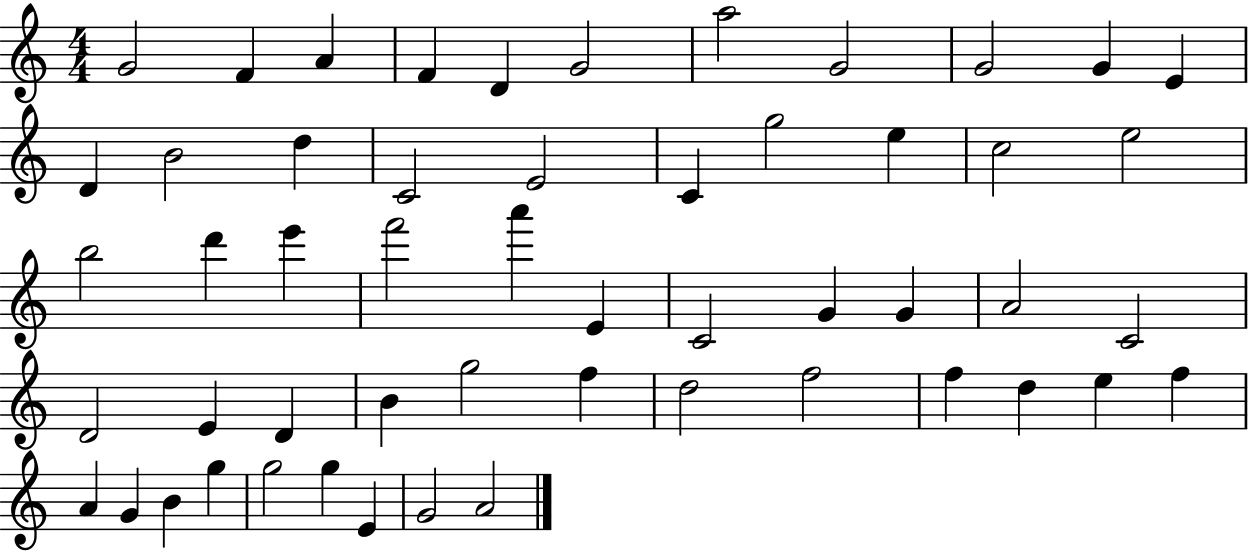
G4/h F4/q A4/q F4/q D4/q G4/h A5/h G4/h G4/h G4/q E4/q D4/q B4/h D5/q C4/h E4/h C4/q G5/h E5/q C5/h E5/h B5/h D6/q E6/q F6/h A6/q E4/q C4/h G4/q G4/q A4/h C4/h D4/h E4/q D4/q B4/q G5/h F5/q D5/h F5/h F5/q D5/q E5/q F5/q A4/q G4/q B4/q G5/q G5/h G5/q E4/q G4/h A4/h